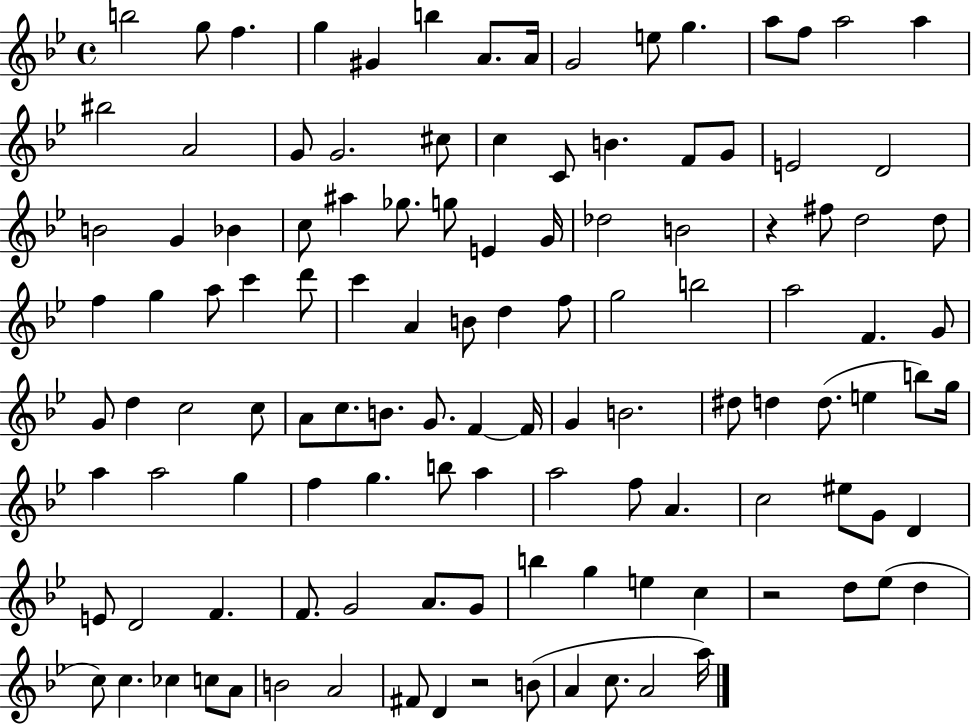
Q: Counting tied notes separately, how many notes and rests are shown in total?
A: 119